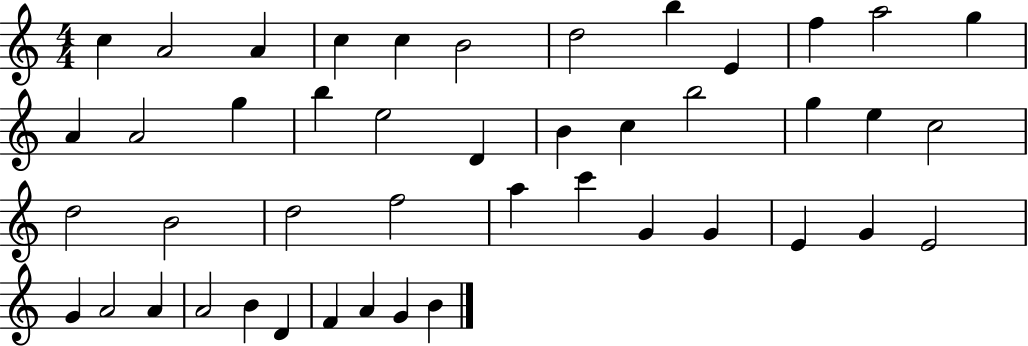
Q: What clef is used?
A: treble